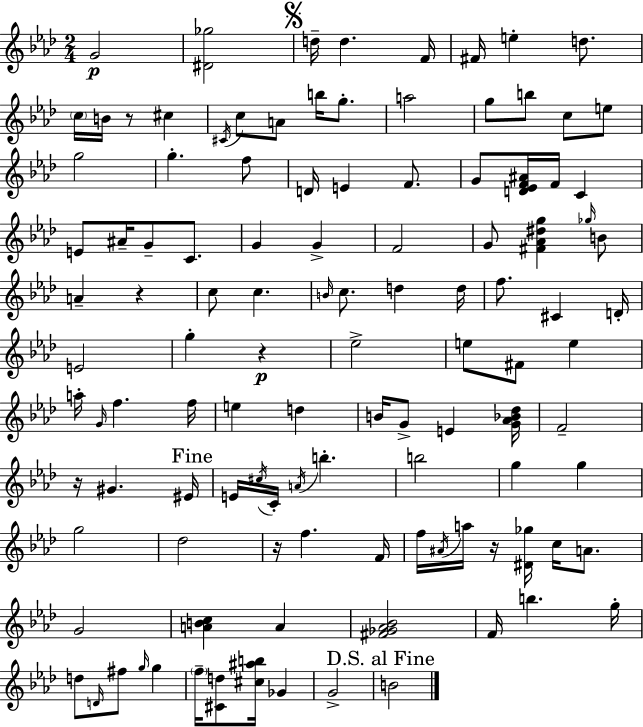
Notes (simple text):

G4/h [D#4,Gb5]/h D5/s D5/q. F4/s F#4/s E5/q D5/e. C5/s B4/s R/e C#5/q {C#4/s} C5/e A4/e B5/s G5/e. A5/h G5/e B5/e C5/e E5/e G5/h G5/q. F5/e D4/s E4/q F4/e. G4/e [D4,Eb4,F4,A#4]/s F4/s C4/q E4/e A#4/s G4/e C4/e. G4/q G4/q F4/h G4/e [F#4,Ab4,D#5,G5]/q {Gb5/s} B4/e A4/q R/q C5/e C5/q. {B4/s} C5/e. D5/q D5/s F5/e. C#4/q D4/s E4/h G5/q R/q Eb5/h E5/e F#4/e E5/q A5/s {G4/s} F5/q. F5/s E5/q D5/q B4/s G4/e E4/q [G4,Ab4,Bb4,Db5]/s F4/h R/s G#4/q. E#4/s E4/s {C#5/s} C4/s {A4/s} B5/q. B5/h G5/q G5/q G5/h Db5/h R/s F5/q. F4/s F5/s {A#4/s} A5/s R/s [D#4,Gb5]/s C5/s A4/e. G4/h [A4,B4,C5]/q A4/q [F#4,Gb4,Ab4,Bb4]/h F4/s B5/q. G5/s D5/e {D4/s} F#5/e {G5/s} G5/q F5/s [C#4,D5]/e [C#5,A#5,B5]/s Gb4/q G4/h B4/h